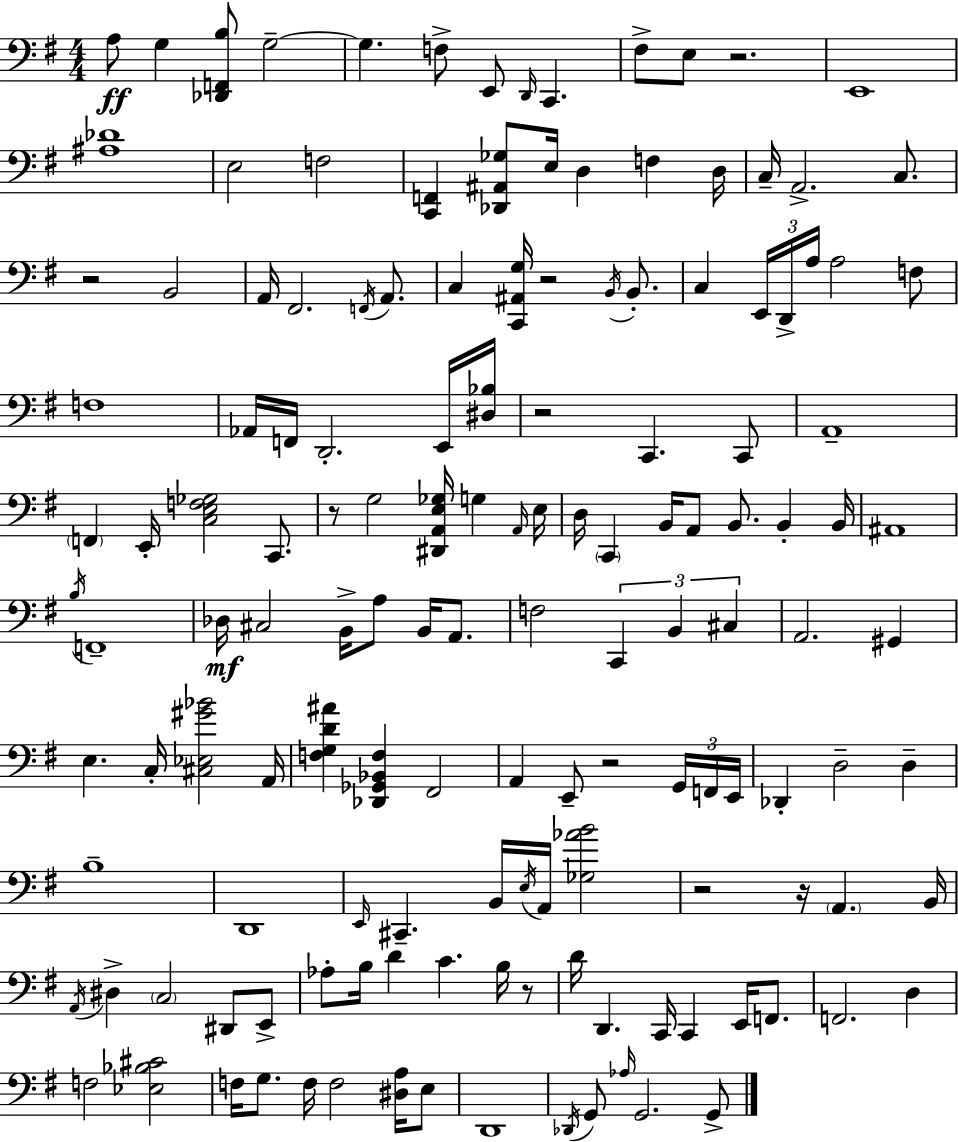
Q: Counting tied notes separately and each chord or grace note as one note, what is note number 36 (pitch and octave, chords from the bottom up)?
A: D2